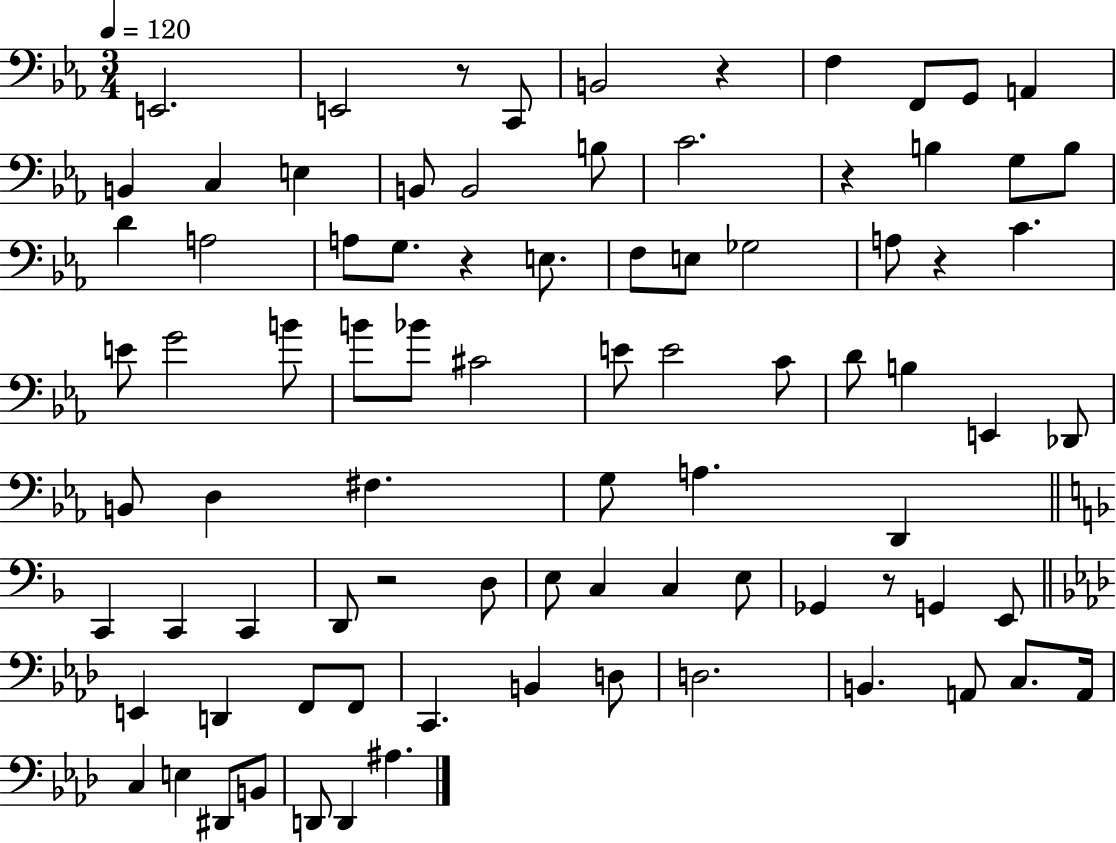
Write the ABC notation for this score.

X:1
T:
M:3/4
L:1/8
Q:1/4=120
K:Eb clef=bass
=E,,6 | =E,,4 z C,, | =B,,4 z2 | F,2 F,, G,, =A,,2 |
=B,,2 C,2 =E,2 | =B,, =B,,4 =B, | C6 | z2 =B,2 G, =B, |
D2 =A,4 | =A, G,3/2 z2 =E,3/2 | F, =E, _G,4 | =A, z2 C3 |
=E G4 =B | =B _B ^C4 | =E =E4 C | D =B,2 =E,,2 _D,, |
=B,, D,2 ^F,3 | G, =A,3 D,,2 ||
K:Dm clef=bass
C,,2 C,,2 C,,2 | D,, z4 D, | E, C,2 C,2 E, | _G,,2 z =G,,2 E,, ||
K:Fm clef=bass
=E,,2 =D,,2 F,, F,, | C,,3 =B,,2 =D, | =D,6 | =B,,3 =A,, C,3/2 =A,,/2 |
C,2 =E,2 ^D,, =B,, | =D,, =D,,2 ^A,3 |]